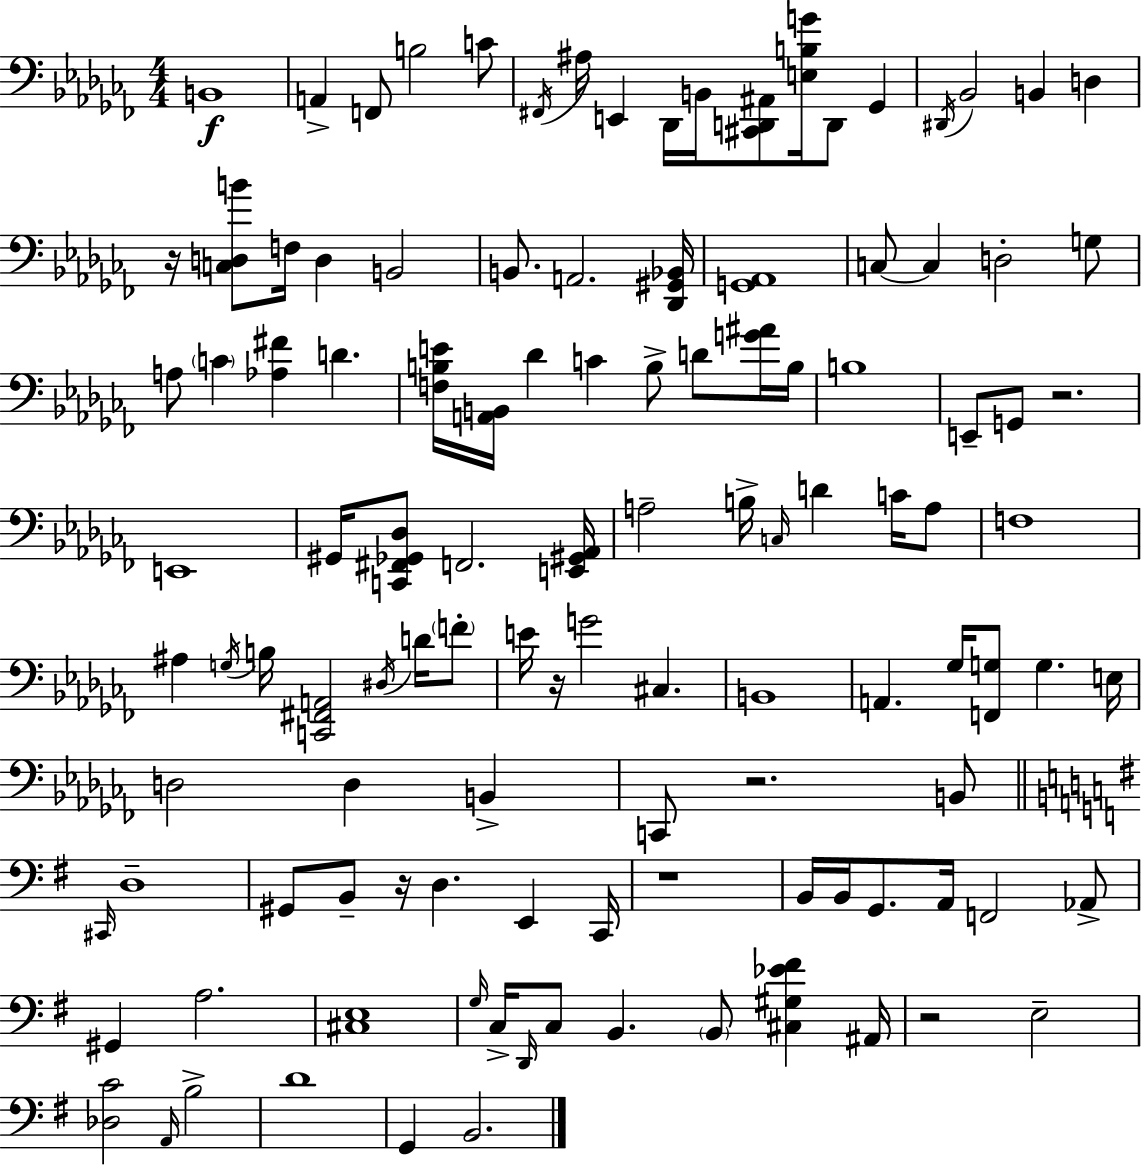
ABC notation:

X:1
T:
M:4/4
L:1/8
K:Abm clef=bass
!f!=B,,8 | !accent!=A,,2 =F,, =B,4 =C | {/^F,,/2} ^A,/2 =E,,2 D,,/2 =B,,/2 [^C,,=D,,^A,,] [=E,=B,=G]/2 =D,, _G,,2 | {/^D,,/2} B,,4 =B,,2 =D,2 |
z/2 [=C,=D,=B] =F,/2 =D,2 =B,,4 | =B,,3/2 =A,,6 [D,,^G,,_B,,]/2 | [=G,,A,,]8 | =C,- =C,2 .=D,4 =G, |
=A, =C2 [_A,^F]2 =D3 | [=F,=B,=E]/2 [=A,,=B,,]/2 D2 =C2 !accent!=B, =D [=G^A]/2 =B,/2 | =B,8 | !tenuto!=E,, =G,, z6 |
=E,,8 | ^G,,/2 [=C,,^F,,_G,,D,] =F,,6 [=E,,^G,,A,,]/2 | !tenuto!=A,4 !accent!=B,/2 {=C,/2} =D2 =C/2 =A, | =F,8 |
^A,2 {/=G,/2} =B,/2 [=C,,^F,,=A,,]4 {/^D,/2} =D/2 .=F | =E/2 z/2 =G4 ^C,3 | =B,,8 | =A,,3 G,/2 [=F,,=G,] =G,3 =E,/2 |
=D,4 =D,2 !accent!=B,,2 | =C,, z6 =B,, ||
K:Em clef=bass
{^C,,/2} !tenuto!D,8 | ^G,, !tenuto!B,, z/2 D,3 E,,2 C,,/2 | z8 | B,,/2 B,,/2 G,,3/2 A,,/2 =F,,4 !accent!_A,, |
^G,,2 A,6 | [^C,E,]8 | {G,/2} !accent!C,/2 {D,,/2} C, B,,3 B,, [^C,^G,_EF]2 ^A,,/2 | z4 !tenuto!E,4 |
[_D,C]4 {A,,/2} !accent!B,4 | D8 | G,,2 B,,6 |]